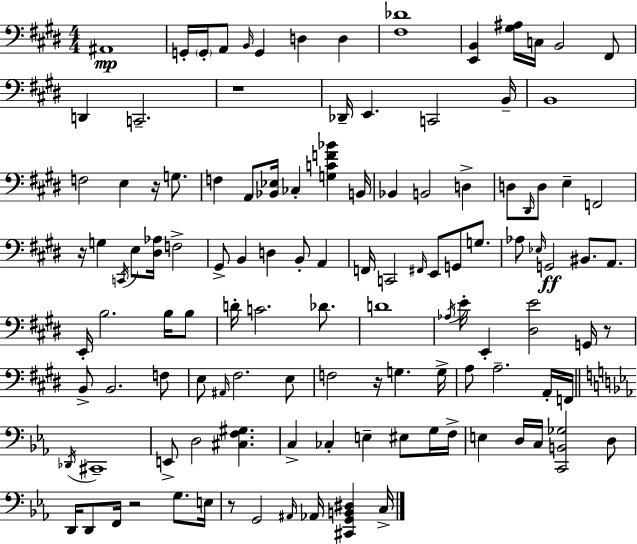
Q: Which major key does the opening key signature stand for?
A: E major